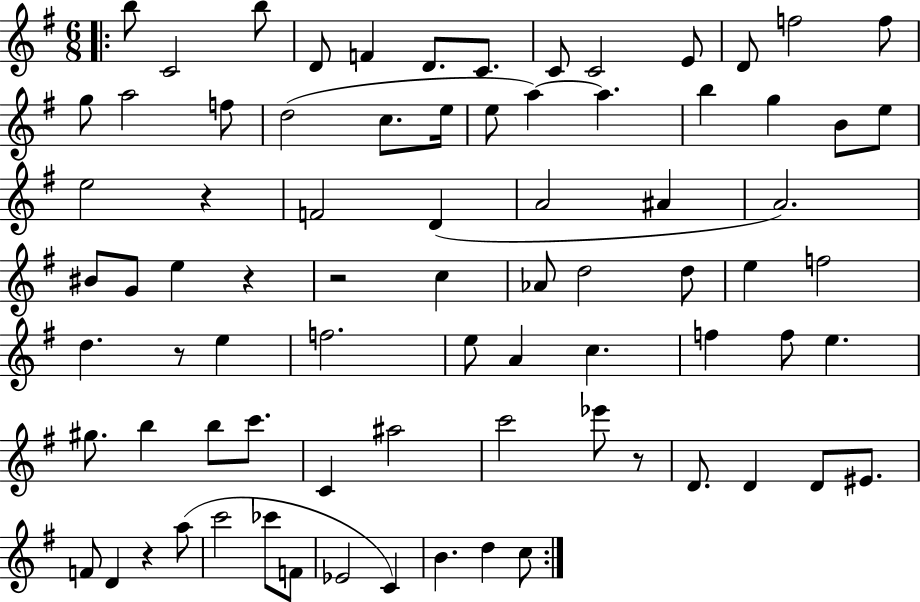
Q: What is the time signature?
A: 6/8